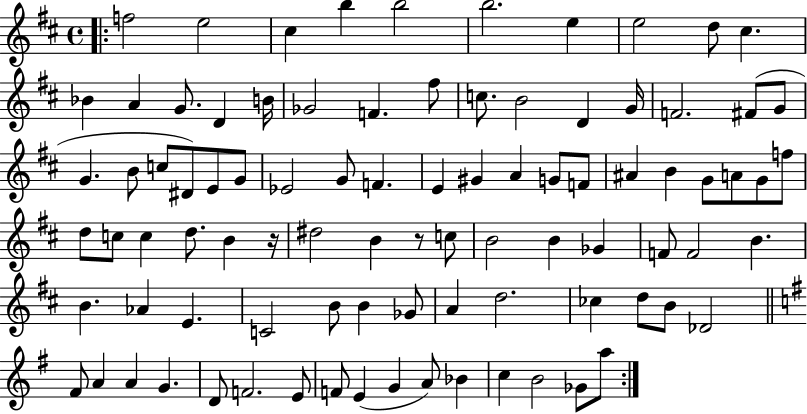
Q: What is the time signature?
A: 4/4